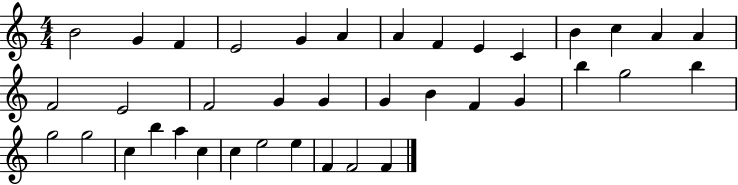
B4/h G4/q F4/q E4/h G4/q A4/q A4/q F4/q E4/q C4/q B4/q C5/q A4/q A4/q F4/h E4/h F4/h G4/q G4/q G4/q B4/q F4/q G4/q B5/q G5/h B5/q G5/h G5/h C5/q B5/q A5/q C5/q C5/q E5/h E5/q F4/q F4/h F4/q